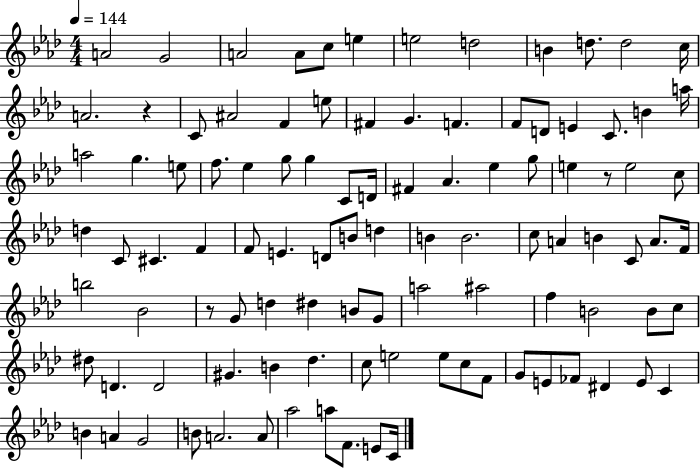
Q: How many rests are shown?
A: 3